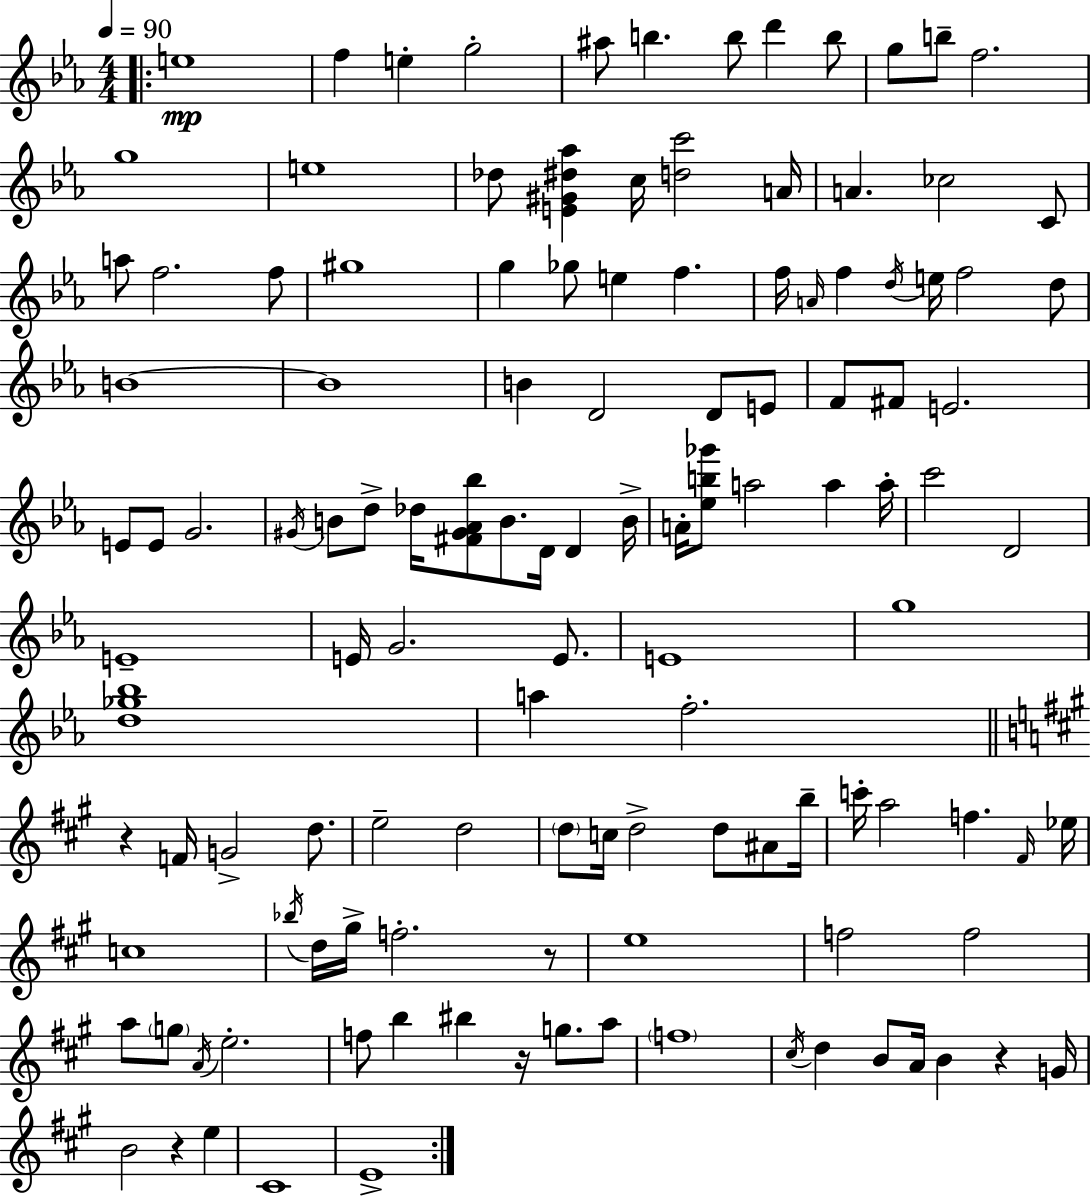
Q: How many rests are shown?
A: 5